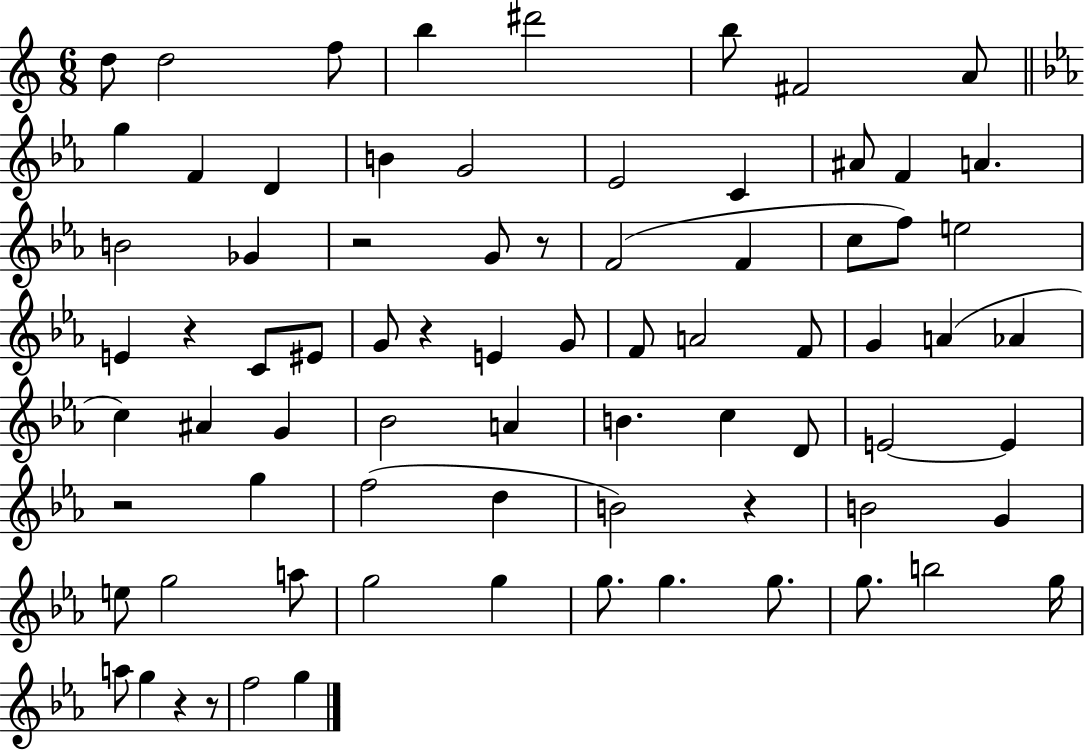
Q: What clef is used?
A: treble